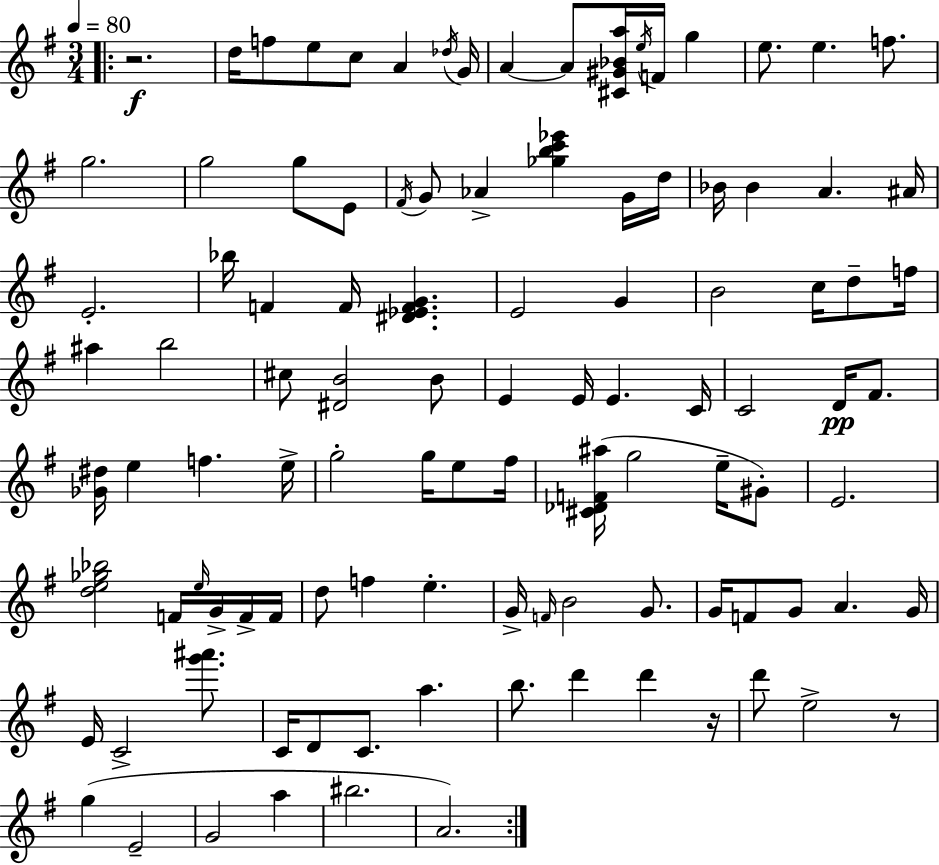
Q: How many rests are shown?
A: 3